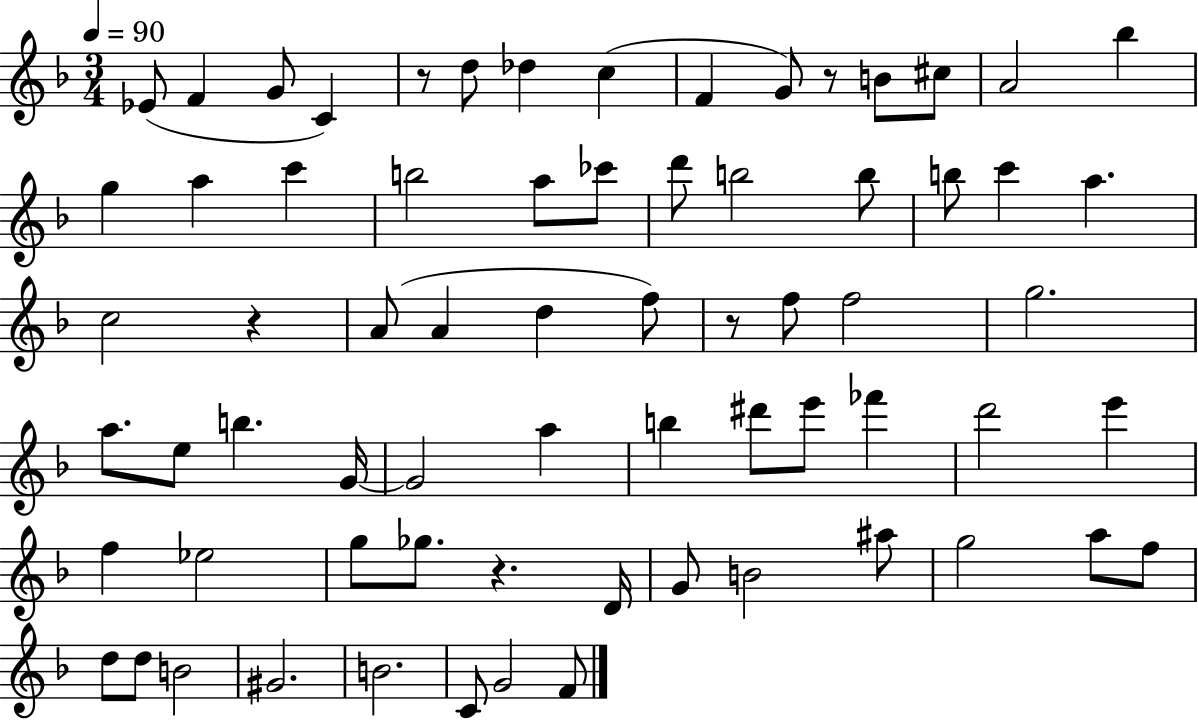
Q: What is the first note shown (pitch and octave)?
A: Eb4